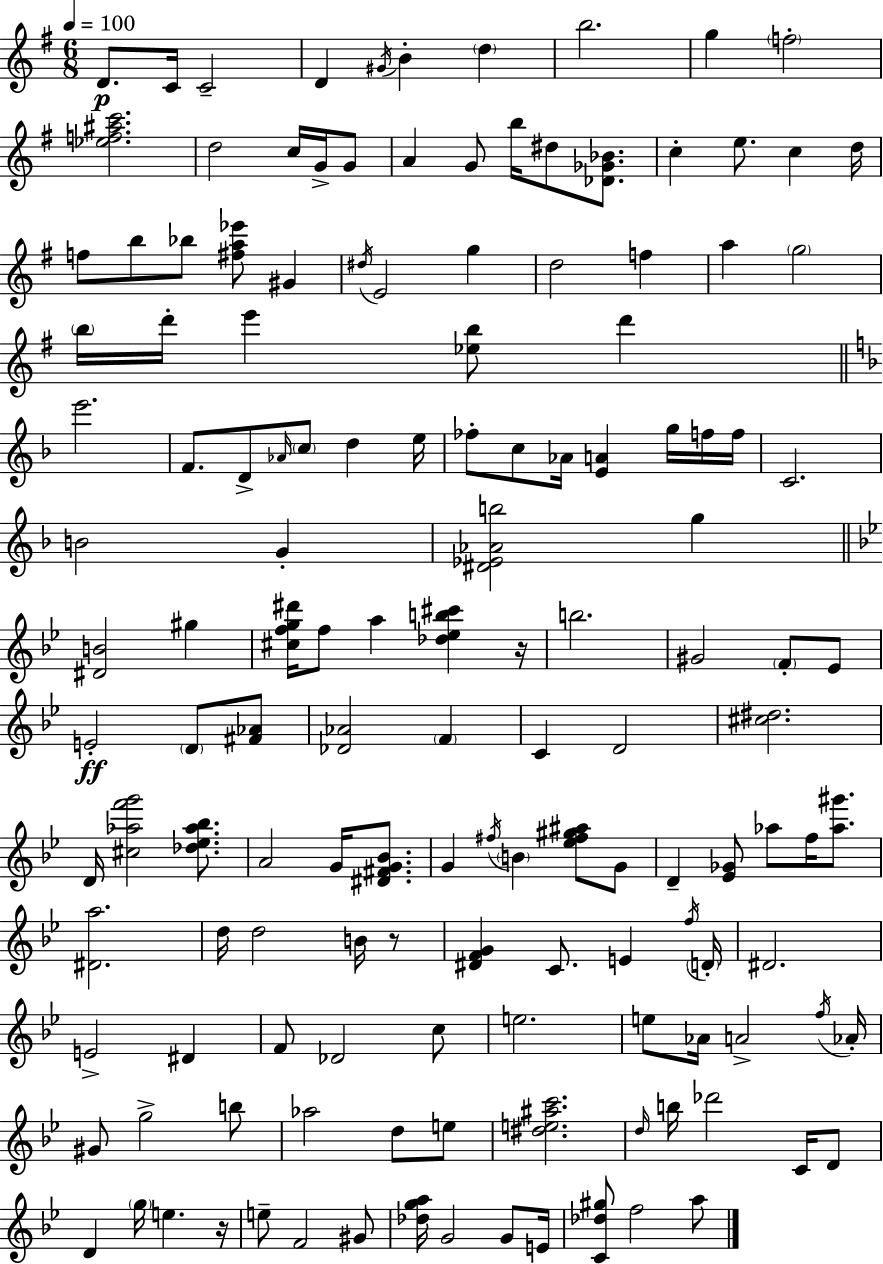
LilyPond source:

{
  \clef treble
  \numericTimeSignature
  \time 6/8
  \key g \major
  \tempo 4 = 100
  d'8.\p c'16 c'2-- | d'4 \acciaccatura { gis'16 } b'4-. \parenthesize d''4 | b''2. | g''4 \parenthesize f''2-. | \break <ees'' f'' ais'' c'''>2. | d''2 c''16 g'16-> g'8 | a'4 g'8 b''16 dis''8 <des' ges' bes'>8. | c''4-. e''8. c''4 d''16 | \break f''8 b''8 bes''8 <fis'' a'' ees'''>8 gis'4 | \acciaccatura { dis''16 } e'2 g''4 | d''2 f''4 | a''4 \parenthesize g''2 | \break \parenthesize b''16 d'''16-. e'''4 <ees'' b''>8 d'''4 | \bar "||" \break \key f \major e'''2. | f'8. d'8-> \grace { aes'16 } \parenthesize c''8 d''4 e''16 | fes''8-. c''8 aes'16 <e' a'>4 g''16 f''16 f''16 | c'2. | \break b'2 g'4-. | <dis' ees' aes' b''>2 g''4 | \bar "||" \break \key bes \major <dis' b'>2 gis''4 | <cis'' f'' g'' dis'''>16 f''8 a''4 <des'' ees'' b'' cis'''>4 r16 | b''2. | gis'2 \parenthesize f'8-. ees'8 | \break e'2-.\ff \parenthesize d'8 <fis' aes'>8 | <des' aes'>2 \parenthesize f'4 | c'4 d'2 | <cis'' dis''>2. | \break d'16 <cis'' aes'' f''' g'''>2 <des'' ees'' aes'' bes''>8. | a'2 g'16 <dis' fis' g' bes'>8. | g'4 \acciaccatura { fis''16 } \parenthesize b'4 <ees'' fis'' gis'' ais''>8 g'8 | d'4-- <ees' ges'>8 aes''8 f''16 <aes'' gis'''>8. | \break <dis' a''>2. | d''16 d''2 b'16 r8 | <dis' f' g'>4 c'8. e'4 \acciaccatura { f''16 } \parenthesize d'16-. | dis'2. | \break e'2-> dis'4 | f'8 des'2 c''8 | e''2. | e''8 aes'16 a'2-> \acciaccatura { f''16 } aes'16-. | \break gis'8 g''2-> b''8 | aes''2 d''8 e''8 | <dis'' e'' ais'' c'''>2. | \grace { d''16 } b''16 des'''2 c'16 d'8 | \break d'4 \parenthesize g''16 e''4. r16 | e''8-- f'2 gis'8 | <des'' g'' a''>16 g'2 g'8 e'16 | <c' des'' gis''>8 f''2 a''8 | \break \bar "|."
}